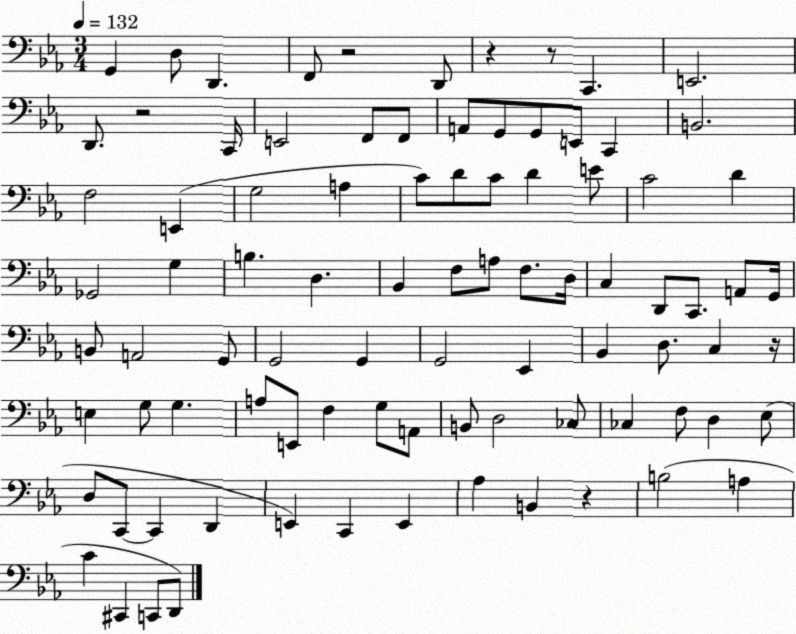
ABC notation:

X:1
T:
M:3/4
L:1/8
Q:1/4=132
K:Eb clef=bass
G,,2 D, D,,3 | F,, z4 D,, | z2 z C,,3 | =E,,6 |
D,,3/2 z4 C,,/2 | =E,,4 F,, F,, | =A,, G,, G,, =E,, C,,2 | =B,,6 |
F,4 (=E,,2 | G,4 =A,2 | C) D C D2 =E | C4 D2 |
_G,,4 =G,2 | =B,3 D,3 | B,,2 F, =A, F,3/2 D,/2 | C,2 D,, C,,3/2 =A,, G,,/2 |
=B,, =A,,4 G,, | G,,4 G,,2 | G,,4 E,,2 | B,,2 D,3/2 C,2 z/2 |
=E,2 G, G,3 | =A, =E,, F,2 G, =A,, | =B,, D,4 _C, | _C,2 F, D,2 (E, |
D, C,,- C,,2 D,,2 | =E,,2) C,,2 =E,,2 | A,2 =B,,2 z2 | (=B,4 =A,2 |
C2 ^C,,2 =C,, D,,) |]